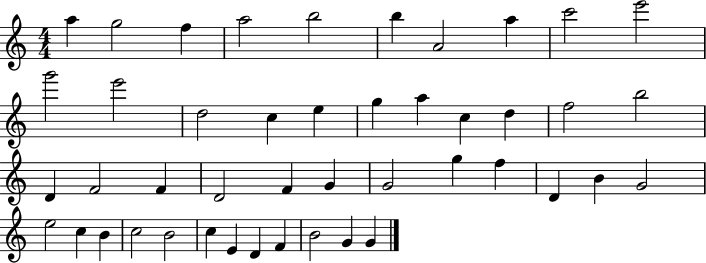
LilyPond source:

{
  \clef treble
  \numericTimeSignature
  \time 4/4
  \key c \major
  a''4 g''2 f''4 | a''2 b''2 | b''4 a'2 a''4 | c'''2 e'''2 | \break g'''2 e'''2 | d''2 c''4 e''4 | g''4 a''4 c''4 d''4 | f''2 b''2 | \break d'4 f'2 f'4 | d'2 f'4 g'4 | g'2 g''4 f''4 | d'4 b'4 g'2 | \break e''2 c''4 b'4 | c''2 b'2 | c''4 e'4 d'4 f'4 | b'2 g'4 g'4 | \break \bar "|."
}